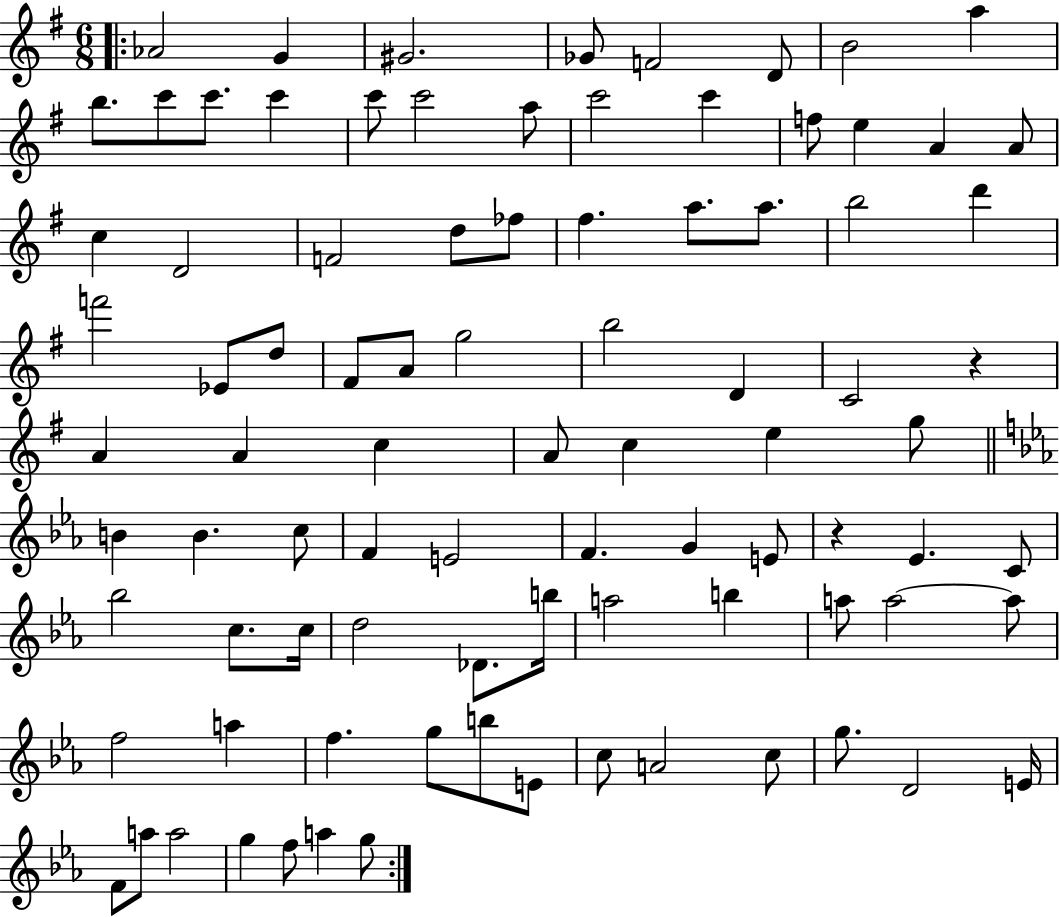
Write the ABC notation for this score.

X:1
T:
M:6/8
L:1/8
K:G
|: _A4 G2 | ^G6 | _G =F4 D | B4 a2 |
b3/2 c' c'3/2 c'2 | c' c'4 a | c'4 c'2 | =f e2 A2 A |
c2 D4 | =F4 d _f | f3 a3/2 a3/2 | b4 d'2 |
=f'4 _E d | F A g4 | b4 D2 | C4 z2 |
A2 A2 c2 | A c2 e2 g ||
K:Cm
=B2 =B3 c | F2 =E4 | F3 G2 =E | z2 E3 C |
b4 c3/2 c/2 | d4 _D3/2 =b/2 | =a4 =b2 | =a =a4- =a |
f4 =a2 | f3 g =b =E | c =A4 c | g3/2 D4 =E/2 |
F =a =a4 | g2 f =a2 g :|